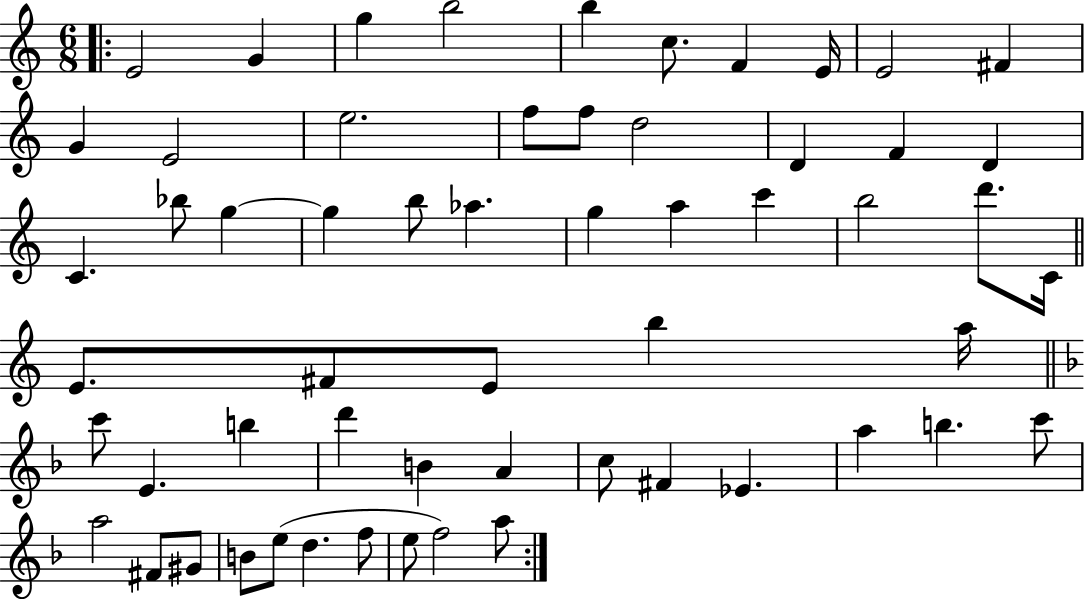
X:1
T:
M:6/8
L:1/8
K:C
|: E4 G2 | g2 b4 | b2 c3/2 F2 E/2 | E4 ^F2 |
G2 E4 | e6 | f f d4 | D2 F2 D2 |
C3 _b g2- | g2 b _a3 | g2 a2 c'2 | b4 d'3/2 C/2 ||
K:C
E3/2 ^F E b2 a/2 ||
K:F
c' E3 =b2 | d'2 =B2 A2 | c ^F2 _E3 | a2 =b3 c' |
a4 ^F ^G | =B (e d3 f | e f4) a :|